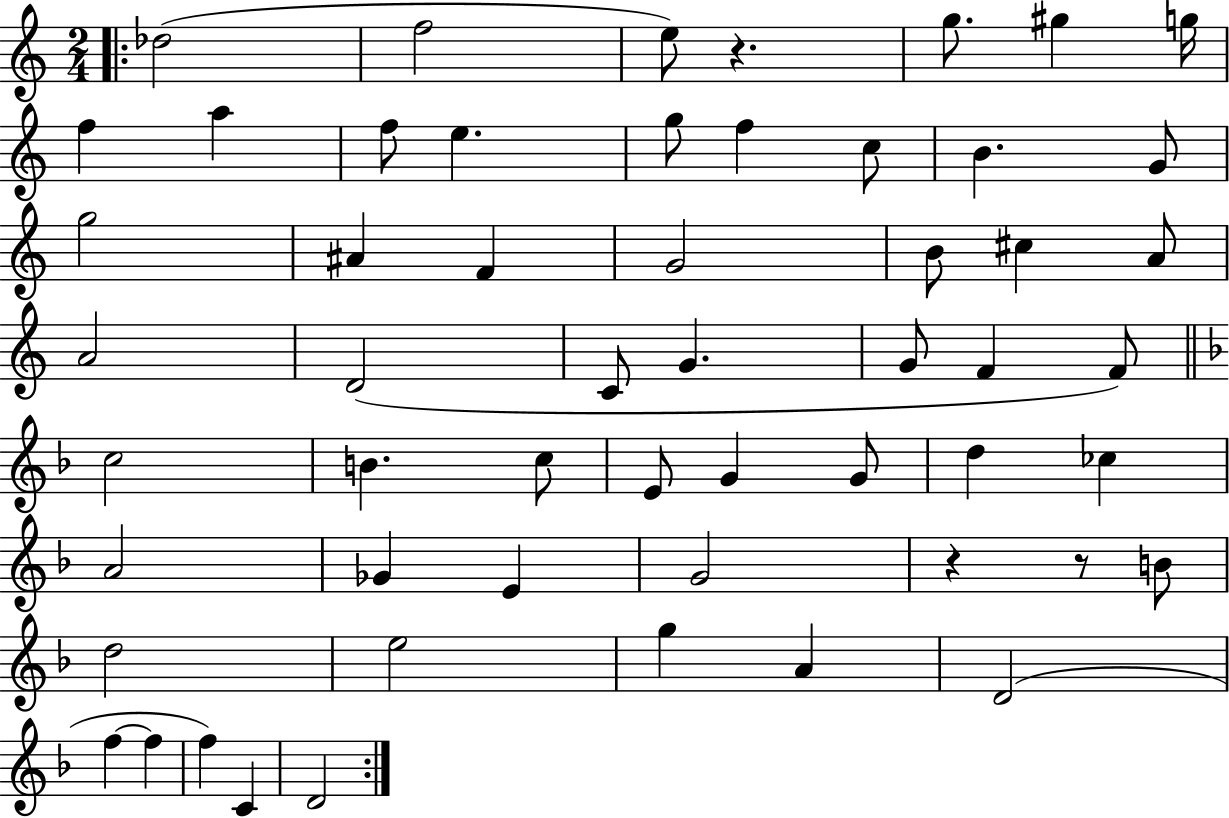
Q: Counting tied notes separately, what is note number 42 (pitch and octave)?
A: B4